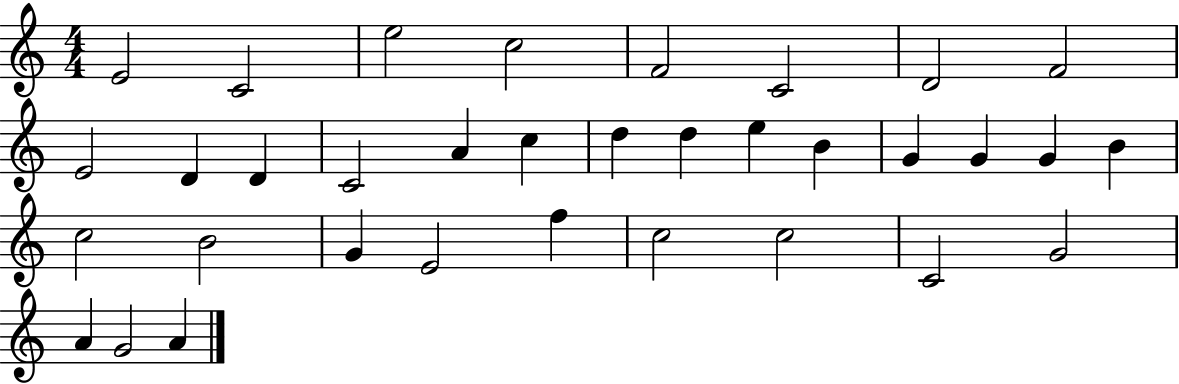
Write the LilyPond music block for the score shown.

{
  \clef treble
  \numericTimeSignature
  \time 4/4
  \key c \major
  e'2 c'2 | e''2 c''2 | f'2 c'2 | d'2 f'2 | \break e'2 d'4 d'4 | c'2 a'4 c''4 | d''4 d''4 e''4 b'4 | g'4 g'4 g'4 b'4 | \break c''2 b'2 | g'4 e'2 f''4 | c''2 c''2 | c'2 g'2 | \break a'4 g'2 a'4 | \bar "|."
}